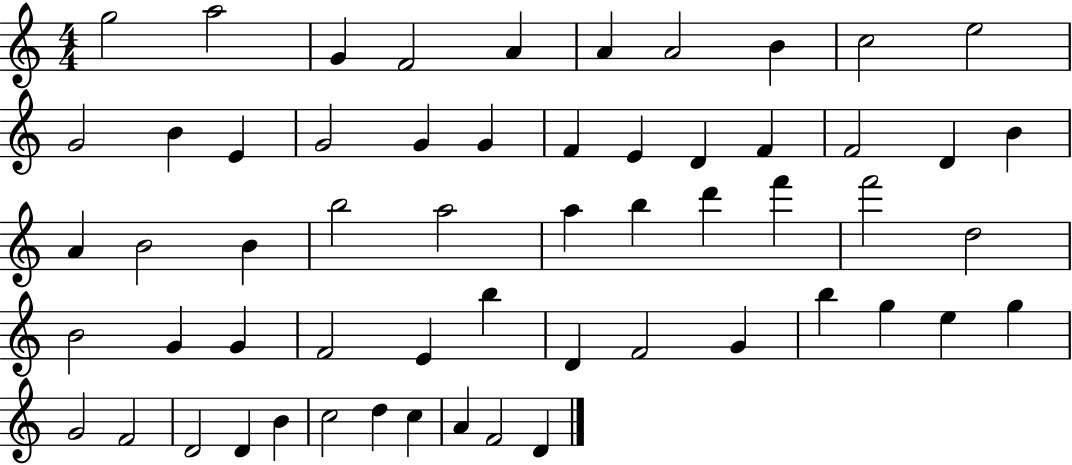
{
  \clef treble
  \numericTimeSignature
  \time 4/4
  \key c \major
  g''2 a''2 | g'4 f'2 a'4 | a'4 a'2 b'4 | c''2 e''2 | \break g'2 b'4 e'4 | g'2 g'4 g'4 | f'4 e'4 d'4 f'4 | f'2 d'4 b'4 | \break a'4 b'2 b'4 | b''2 a''2 | a''4 b''4 d'''4 f'''4 | f'''2 d''2 | \break b'2 g'4 g'4 | f'2 e'4 b''4 | d'4 f'2 g'4 | b''4 g''4 e''4 g''4 | \break g'2 f'2 | d'2 d'4 b'4 | c''2 d''4 c''4 | a'4 f'2 d'4 | \break \bar "|."
}